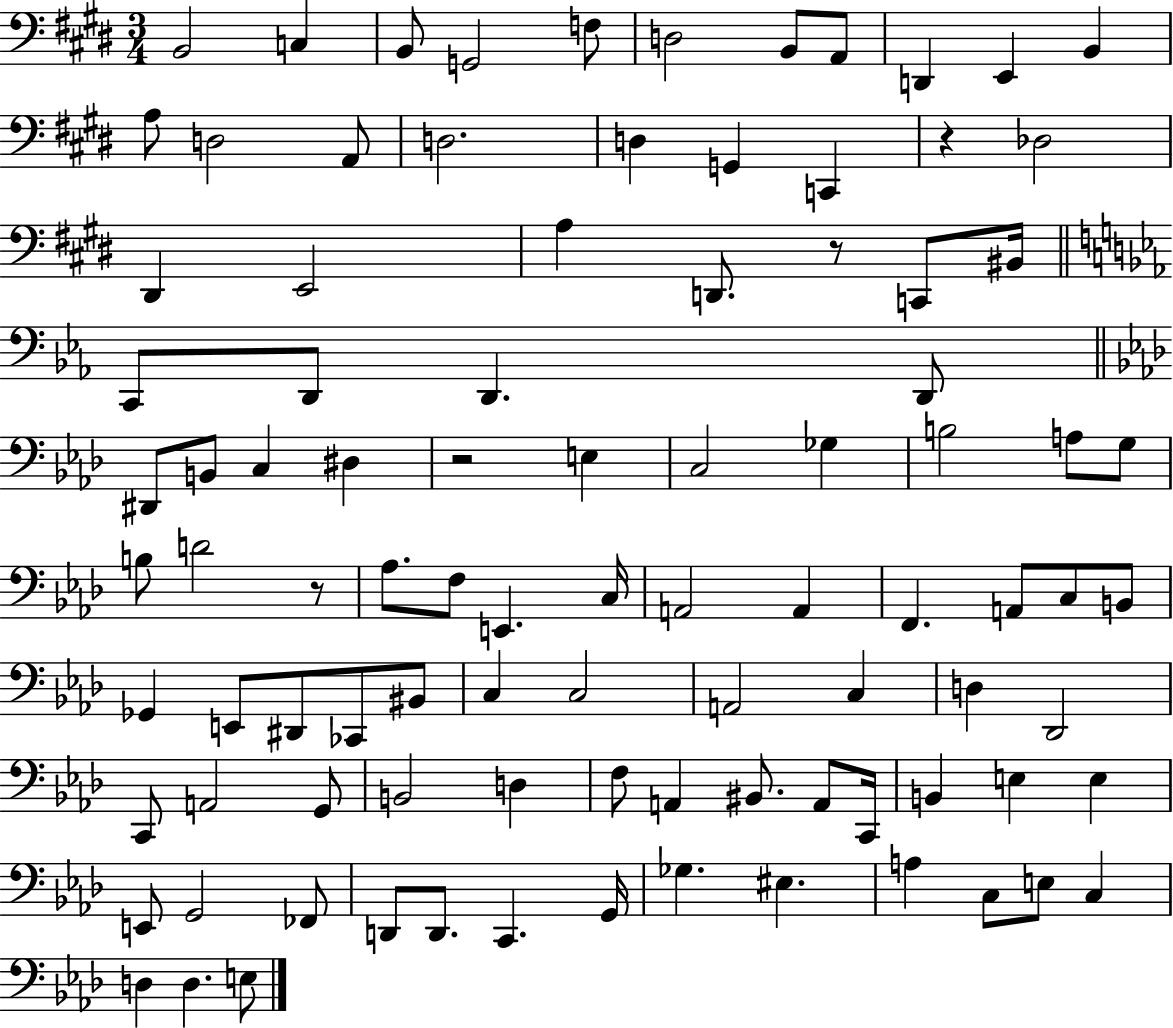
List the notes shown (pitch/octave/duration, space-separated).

B2/h C3/q B2/e G2/h F3/e D3/h B2/e A2/e D2/q E2/q B2/q A3/e D3/h A2/e D3/h. D3/q G2/q C2/q R/q Db3/h D#2/q E2/h A3/q D2/e. R/e C2/e B#2/s C2/e D2/e D2/q. D2/e D#2/e B2/e C3/q D#3/q R/h E3/q C3/h Gb3/q B3/h A3/e G3/e B3/e D4/h R/e Ab3/e. F3/e E2/q. C3/s A2/h A2/q F2/q. A2/e C3/e B2/e Gb2/q E2/e D#2/e Cb2/e B#2/e C3/q C3/h A2/h C3/q D3/q Db2/h C2/e A2/h G2/e B2/h D3/q F3/e A2/q B#2/e. A2/e C2/s B2/q E3/q E3/q E2/e G2/h Fb2/e D2/e D2/e. C2/q. G2/s Gb3/q. E#3/q. A3/q C3/e E3/e C3/q D3/q D3/q. E3/e